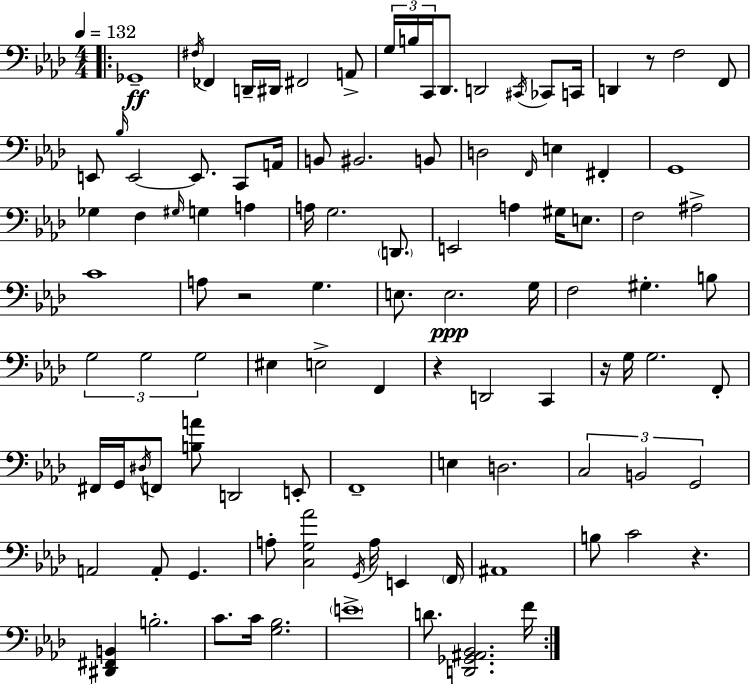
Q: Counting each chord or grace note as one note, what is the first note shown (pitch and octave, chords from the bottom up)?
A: Gb2